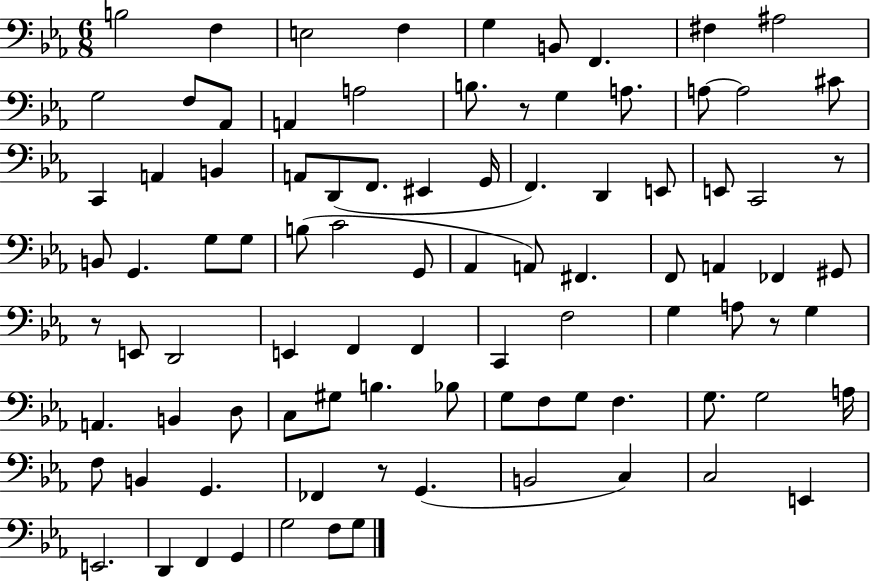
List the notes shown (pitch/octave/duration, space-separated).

B3/h F3/q E3/h F3/q G3/q B2/e F2/q. F#3/q A#3/h G3/h F3/e Ab2/e A2/q A3/h B3/e. R/e G3/q A3/e. A3/e A3/h C#4/e C2/q A2/q B2/q A2/e D2/e F2/e. E#2/q G2/s F2/q. D2/q E2/e E2/e C2/h R/e B2/e G2/q. G3/e G3/e B3/e C4/h G2/e Ab2/q A2/e F#2/q. F2/e A2/q Fb2/q G#2/e R/e E2/e D2/h E2/q F2/q F2/q C2/q F3/h G3/q A3/e R/e G3/q A2/q. B2/q D3/e C3/e G#3/e B3/q. Bb3/e G3/e F3/e G3/e F3/q. G3/e. G3/h A3/s F3/e B2/q G2/q. Fb2/q R/e G2/q. B2/h C3/q C3/h E2/q E2/h. D2/q F2/q G2/q G3/h F3/e G3/e